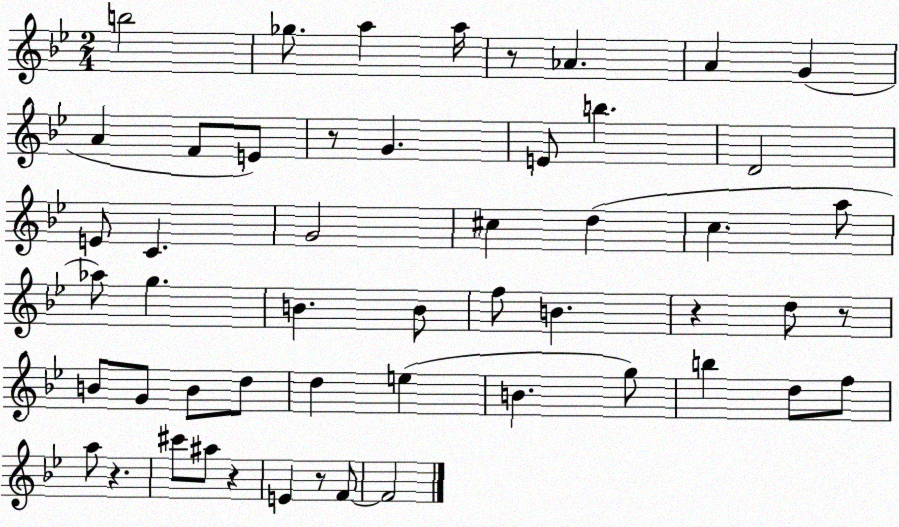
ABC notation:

X:1
T:
M:2/4
L:1/8
K:Bb
=b4 | _g3/2 a2 a/2 | z _A3 | A2 (G2 |
A2 F =E) | z G3 | =E =b3 | D4 |
=E C3 | G4 | ^c2 (d2 | c3 a |
_a) g3 | =B3 =B | f =B3 | z2 d z |
=B G =B d | d2 (=e2 | =B3 g) | =b2 d f |
a z3 | ^c' ^a z2 | =E2 z F- | F4 |]